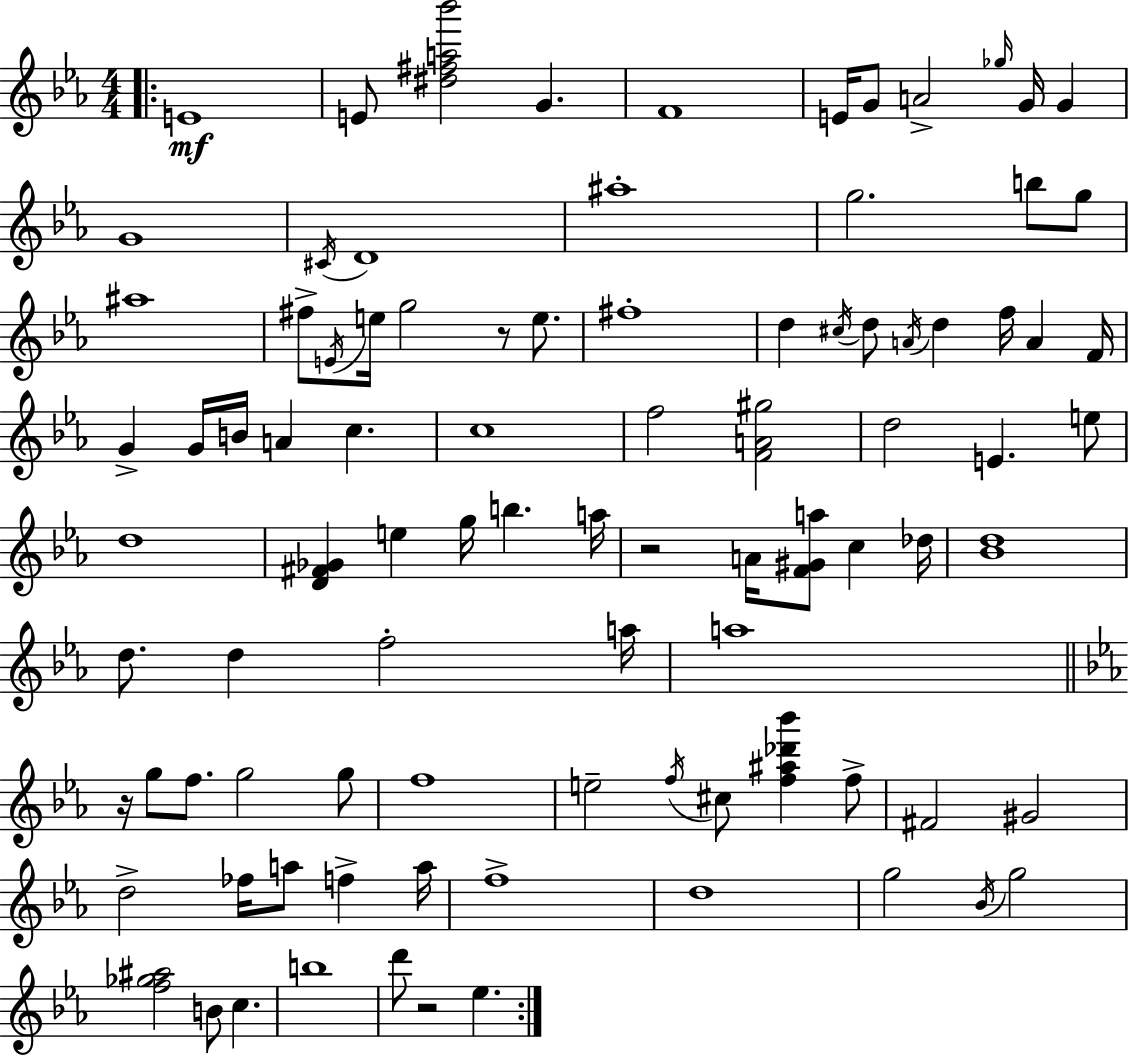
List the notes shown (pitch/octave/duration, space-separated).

E4/w E4/e [D#5,F#5,A5,Bb6]/h G4/q. F4/w E4/s G4/e A4/h {Gb5/s} G4/s G4/q G4/w {C#4/s} D4/w A#5/w G5/h. B5/e G5/e A#5/w F#5/e {E4/s} E5/s G5/h R/e E5/e. F#5/w D5/q {C#5/s} D5/e {A4/s} D5/q F5/s A4/q F4/s G4/q G4/s B4/s A4/q C5/q. C5/w F5/h [F4,A4,G#5]/h D5/h E4/q. E5/e D5/w [D4,F#4,Gb4]/q E5/q G5/s B5/q. A5/s R/h A4/s [F4,G#4,A5]/e C5/q Db5/s [Bb4,D5]/w D5/e. D5/q F5/h A5/s A5/w R/s G5/e F5/e. G5/h G5/e F5/w E5/h {F5/s} C#5/e [F5,A#5,Db6,Bb6]/q F5/e F#4/h G#4/h D5/h Fb5/s A5/e F5/q A5/s F5/w D5/w G5/h {Bb4/s} G5/h [F5,Gb5,A#5]/h B4/e C5/q. B5/w D6/e R/h Eb5/q.